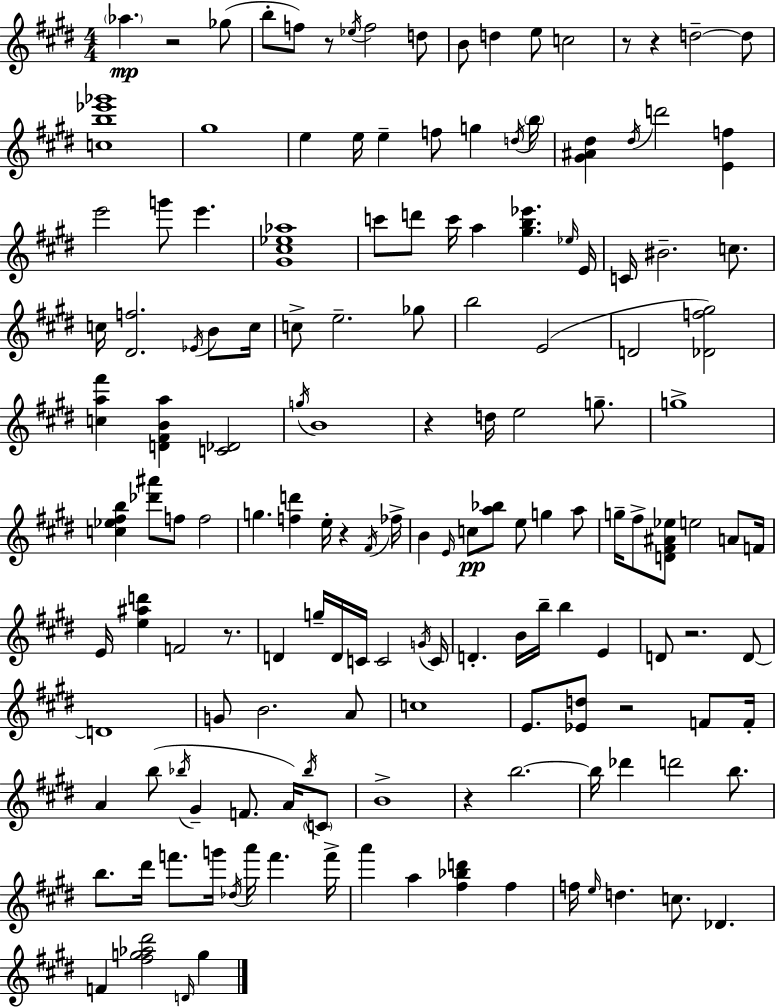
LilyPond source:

{
  \clef treble
  \numericTimeSignature
  \time 4/4
  \key e \major
  \parenthesize aes''4.\mp r2 ges''8( | b''8-. f''8) r8 \acciaccatura { ees''16 } f''2 d''8 | b'8 d''4 e''8 c''2 | r8 r4 d''2--~ d''8 | \break <c'' b'' ees''' ges'''>1 | gis''1 | e''4 e''16 e''4-- f''8 g''4 \acciaccatura { d''16 } \parenthesize b''16 | <gis' ais' dis''>4 \acciaccatura { dis''16 } d'''2 <e' f''>4 | \break e'''2 g'''8 e'''4. | <gis' cis'' ees'' aes''>1 | c'''8 d'''8 c'''16 a''4 <gis'' b'' ees'''>4. \grace { ees''16 } e'16 | c'16 bis'2.-- c''8. | \break c''16 <dis' f''>2. \acciaccatura { ees'16 } b'8 c''16 | c''8-> e''2.-- ges''8 | b''2 e'2( | d'2 <des' f'' gis''>2) | \break <c'' a'' fis'''>4 <d' fis' b' a''>4 <c' des'>2 | \acciaccatura { g''16 } b'1 | r4 d''16 e''2 g''8.-- | g''1-> | \break <c'' ees'' fis'' b''>4 <des''' ais'''>8 f''8 f''2 | g''4. <f'' d'''>4 e''16-. r4 \acciaccatura { fis'16 } fes''16-> | b'4 \grace { e'16 }\pp c''8 <a'' bes''>8 e''8 g''4 a''8 | g''16-- fis''8-> <d' fis' ais' ees''>8 e''2 a'8 f'16 | \break e'16 <e'' ais'' d'''>4 f'2 r8. | d'4 g''16-- d'16 c'16 c'2 \acciaccatura { g'16 } c'16 | d'4.-. b'16 b''16-- b''4 e'4 | d'8 r2. d'8~ | \break d'1 | g'8 b'2. a'8 | c''1 | e'8. <ees' d''>8 r2 f'8 f'16-. | \break a'4 b''8( \acciaccatura { bes''16 } gis'4-- f'8. a'16) \acciaccatura { bes''16 } \parenthesize c'8 | b'1-> | r4 b''2.~ | b''16 des'''4 d'''2 b''8. | \break b''8. dis'''16 f'''8. g'''16 \acciaccatura { des''16 } a'''16 f'''4. f'''16-> | a'''4 a''4 <fis'' bes'' d'''>4 fis''4 | f''16 \grace { e''16 } d''4. c''8. des'4. | f'4 <fis'' g'' aes'' dis'''>2 \grace { d'16 } g''4 | \break \bar "|."
}